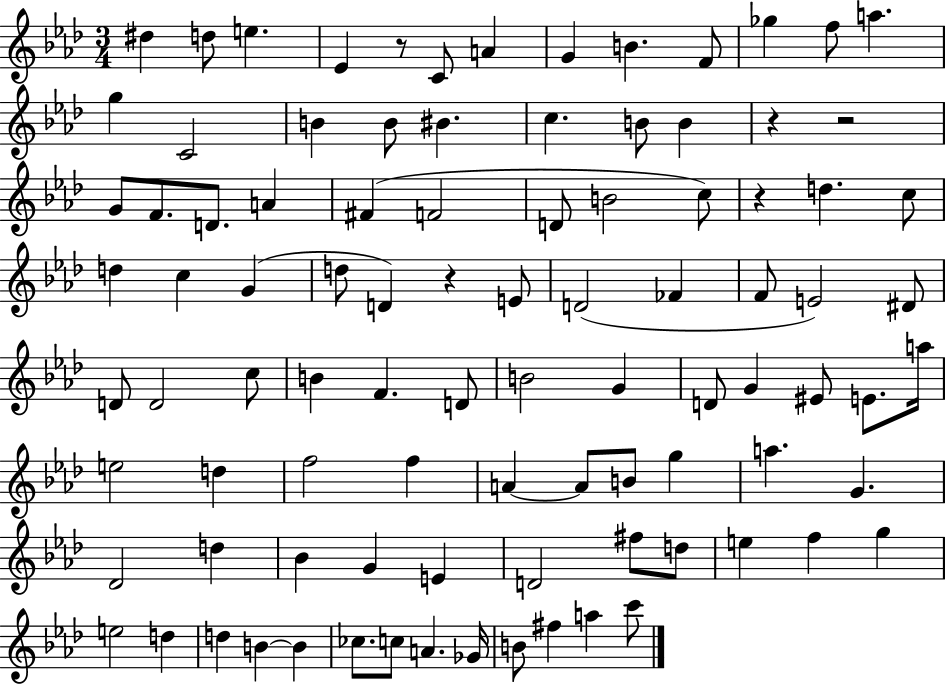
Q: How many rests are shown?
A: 5